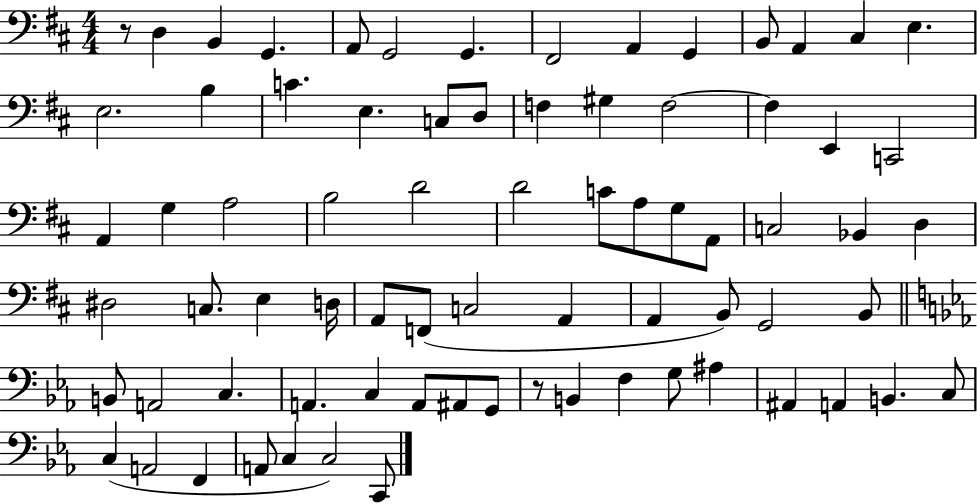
X:1
T:
M:4/4
L:1/8
K:D clef=bass
z D,2 B,,2 G,,3 | A,, G,,4 G,,3 | F,,4 A,,2 G,,2 | B,, A,,2 C,2 E,3 |
E,6 B,2 | =C3 E,3 =C, D, | =F,2 ^G,2 =F,4- | =F,2 E,,2 =C,,4 |
A,,2 G,2 A,4 | B,4 D4 | D4 =C A, G, A,, | =C,4 _B,,2 D,2 |
^D,4 =C,3/2 E,2 =D,/2 | A,, (=F,, =C,4 A,,2 | A,,2 B,,) G,,4 B,, ||
K:Eb clef=bass
=B,, =A,,4 C,3 | =A,,3 C,2 =A,, ^A,, G,, | z =B,,2 F,2 G, ^A,2 | ^A,,2 =A,,2 =B,,3 C, |
(C,2 =A,,4 F,,2 | =A,, C,2 C,4) C,, |]